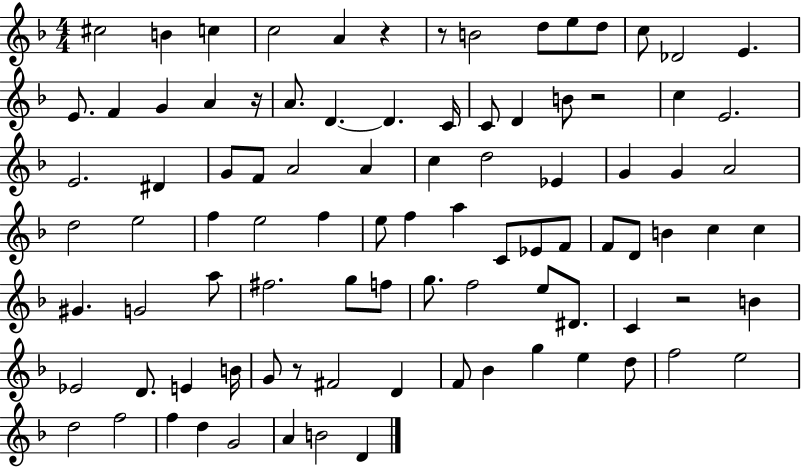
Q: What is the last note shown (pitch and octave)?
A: D4